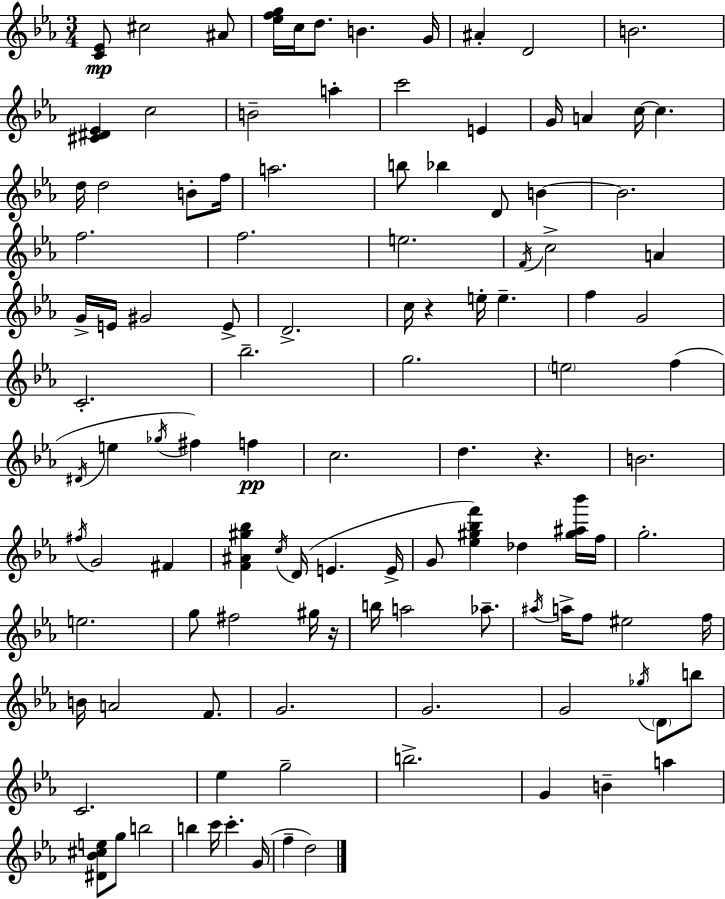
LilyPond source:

{
  \clef treble
  \numericTimeSignature
  \time 3/4
  \key ees \major
  <c' ees'>8\mp cis''2 ais'8 | <ees'' f'' g''>16 c''16 d''8. b'4. g'16 | ais'4-. d'2 | b'2. | \break <cis' dis' ees'>4 c''2 | b'2-- a''4-. | c'''2 e'4 | g'16 a'4 c''16~ c''4. | \break d''16 d''2 b'8-. f''16 | a''2. | b''8 bes''4 d'8 b'4~ | b'2. | \break f''2. | f''2. | e''2. | \acciaccatura { f'16 } c''2-> a'4 | \break g'16-> e'16 gis'2 e'8-> | d'2.-> | c''16 r4 e''16-. e''4.-- | f''4 g'2 | \break c'2.-. | bes''2.-- | g''2. | \parenthesize e''2 f''4( | \break \acciaccatura { dis'16 } e''4 \acciaccatura { ges''16 }) fis''4 f''4\pp | c''2. | d''4. r4. | b'2. | \break \acciaccatura { fis''16 } g'2 fis'4 | <f' ais' gis'' bes''>4 \acciaccatura { c''16 } d'16( e'4. e'16-> | g'8 <ees'' gis'' bes'' f'''>4) des''4 <gis'' ais'' bes'''>16 f''16 | g''2.-. | \break e''2. | g''8 fis''2 gis''16 r16 | b''16 a''2 aes''8.-- | \acciaccatura { ais''16 } a''16-> f''8 eis''2 f''16 | \break b'16 a'2 f'8. | g'2. | g'2. | g'2 \acciaccatura { ges''16 } \parenthesize d'8 b''8 | \break c'2. | ees''4 g''2-- | b''2.-> | g'4 b'4-- a''4 | \break <dis' bes' cis'' e''>8 g''8 b''2 | b''4 c'''16 c'''4.-. g'16( | f''4-- d''2) | \bar "|."
}